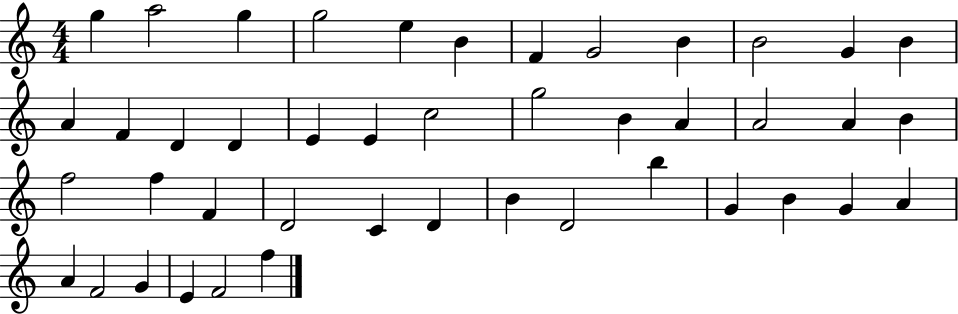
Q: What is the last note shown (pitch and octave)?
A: F5